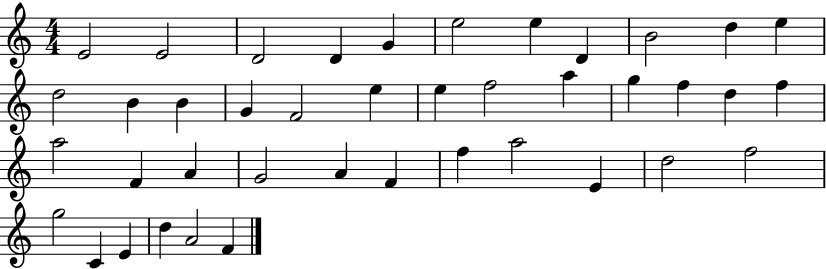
E4/h E4/h D4/h D4/q G4/q E5/h E5/q D4/q B4/h D5/q E5/q D5/h B4/q B4/q G4/q F4/h E5/q E5/q F5/h A5/q G5/q F5/q D5/q F5/q A5/h F4/q A4/q G4/h A4/q F4/q F5/q A5/h E4/q D5/h F5/h G5/h C4/q E4/q D5/q A4/h F4/q